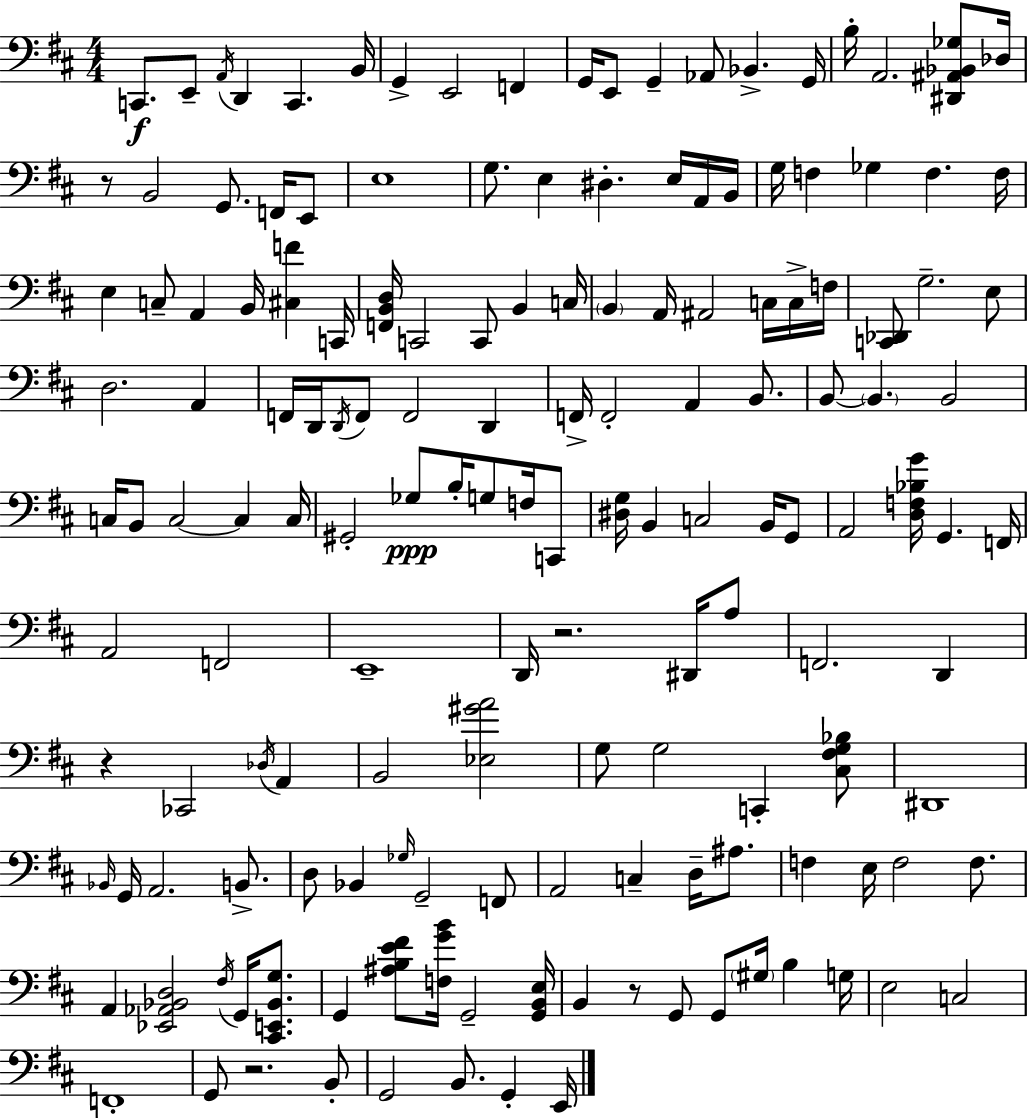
X:1
T:
M:4/4
L:1/8
K:D clef=bass
!f!=C,,3/2 !tenuto!E,, {/A,,/2} D,,2 =C,,3 B,,/2 | !accent!G,,2 E,,4 =F,,2 | G,,/2 E,, !tenuto!G,,2 _A,, !accent!_B,,3 G,,/2 | .B,/2 A,,6 [^D,,^A,,_B,,_G,] _D,/2 |
z B,,4 G,,3/2 =F,,/2 E,, | E,8 | G,3/2 E,2 .^D,3 E,/2 A,,/2 B,,/2 | G,/2 =F,2 _G,2 =F,3 =F,/2 |
E,2 !tenuto!=C, A,,2 B,,/2 [^C,=F]2 =C,,/2 | [=F,,B,,D,]/2 =C,,4 =C,, B,,2 =C,/2 | B,,2 A,,/2 ^A,,4 =C,/2 !accent!=C,/2 =F,/2 | [=C,,_D,,] !tenuto!G,6 E, |
D,6 A,,2 | =F,,/2 D,,/2 {/D,,/2} =F,, =F,,4 D,,2 | !accent!=F,,/2 .=F,,4 A,,2 B,,3/2 | B,,- B,,3 B,,4 |
=C,/2 B,, =C,4- =C,2 =C,/2 | .^G,,4 !ppp!_G, .B,/2 =G, =F,/2 =C,, | [^D,G,]/2 B,,2 =C,4 B,,/2 G,, | A,,4 [D,=F,_B,G]/2 G,,3 =F,,/2 |
A,,4 =F,,4 | !tenuto!E,,8 | D,,/2 z6 ^D,,/2 A, | =F,,6 D,,2 |
z2 _C,,4 {/_D,/2} A,,2 | B,,4 [_E,^GA]4 | G, G,4 .=C,,2 [^C,F,G,_B,] | ^D,,8 |
{_B,,/2} G,,/2 A,,6 !accent!=B,,3/2 | D, _B,,2 {_G,/2} !tenuto!=G,,4 =F,, | A,,4 !tenuto!=C,2 !tenuto!D,/2 ^A,3/2 | =F,2 E,/2 =F,4 =F,3/2 |
A,,2 [_E,,_A,,_B,,D,]4 {/F,/2} G,,/2 [C,,=E,,_B,,G,]3/2 | G,,2 [^A,B,EF] [=F,GB]/2 !tenuto!G,,4 [G,,B,,E,]/2 | B,,2 z G,, G,, ^G,/2 B,2 =G,/2 | E,4 =C,4 |
.=F,,8 | G,, z6 .B,, | G,,4 B,,3/2 .G,,2 E,,/2 |]